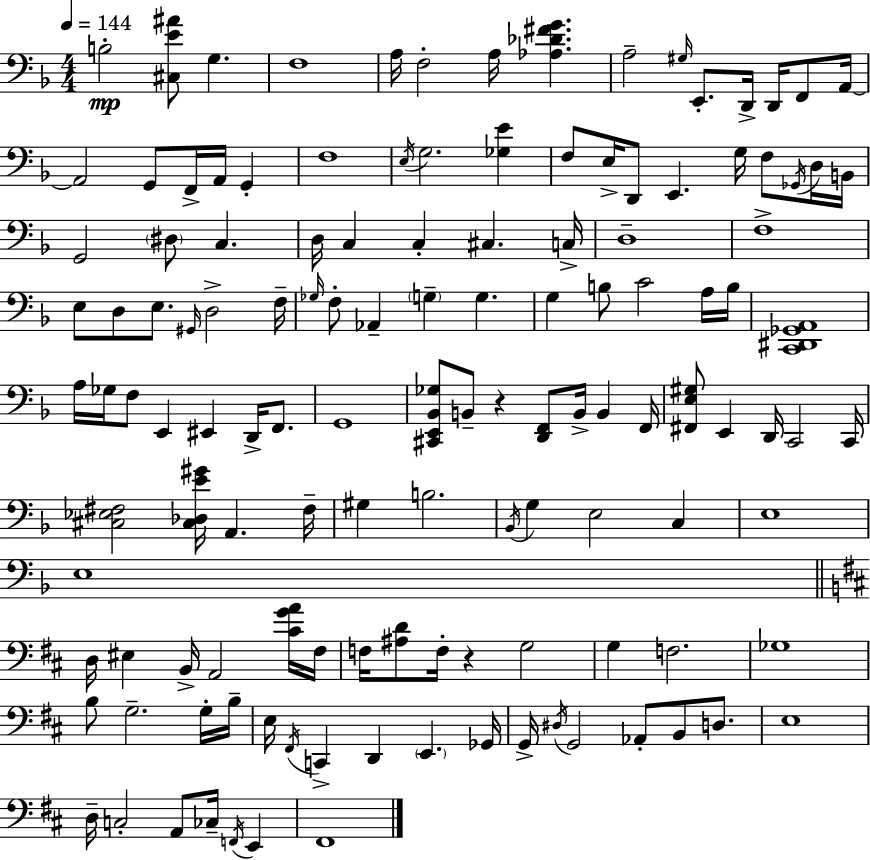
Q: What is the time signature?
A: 4/4